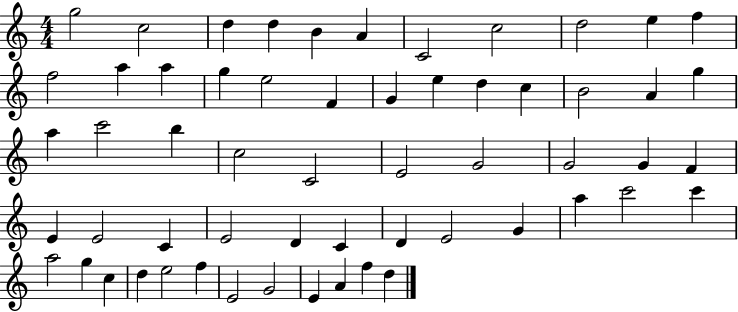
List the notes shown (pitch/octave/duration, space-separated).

G5/h C5/h D5/q D5/q B4/q A4/q C4/h C5/h D5/h E5/q F5/q F5/h A5/q A5/q G5/q E5/h F4/q G4/q E5/q D5/q C5/q B4/h A4/q G5/q A5/q C6/h B5/q C5/h C4/h E4/h G4/h G4/h G4/q F4/q E4/q E4/h C4/q E4/h D4/q C4/q D4/q E4/h G4/q A5/q C6/h C6/q A5/h G5/q C5/q D5/q E5/h F5/q E4/h G4/h E4/q A4/q F5/q D5/q